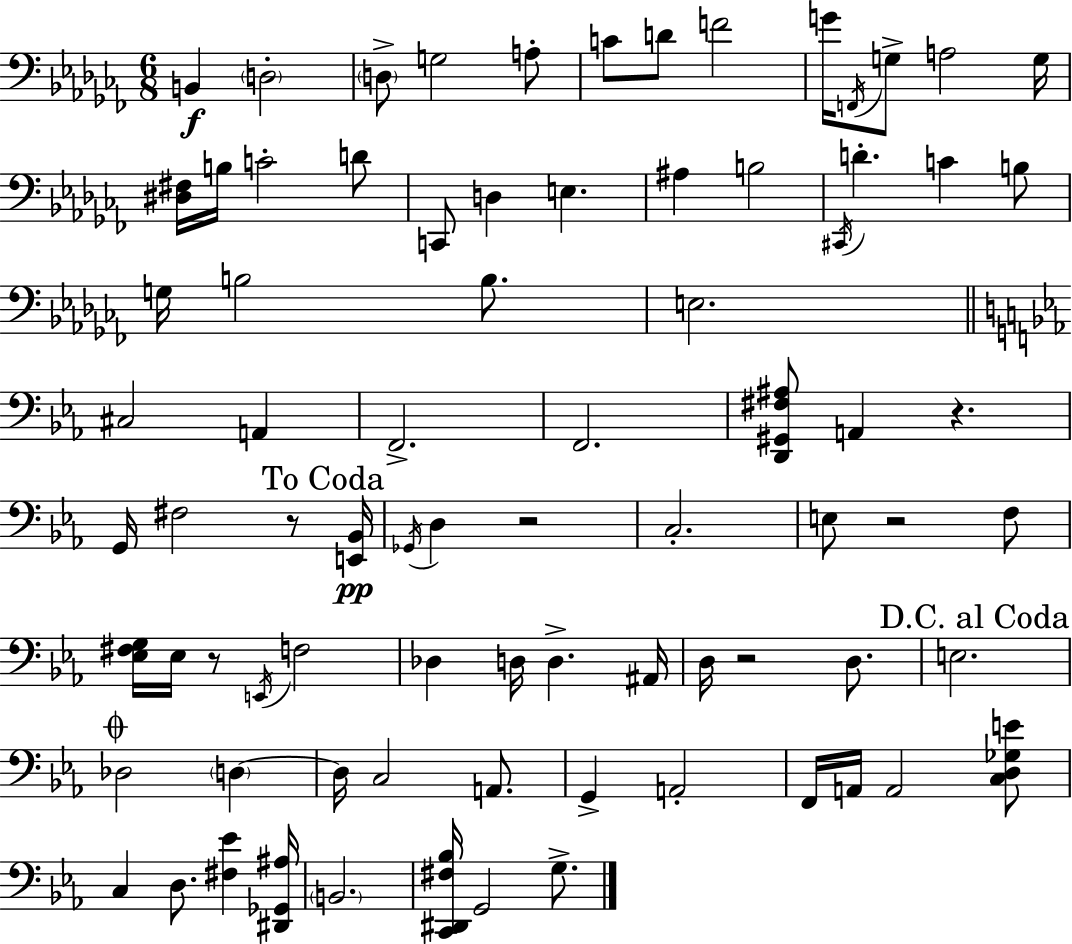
{
  \clef bass
  \numericTimeSignature
  \time 6/8
  \key aes \minor
  b,4\f \parenthesize d2-. | \parenthesize d8-> g2 a8-. | c'8 d'8 f'2 | g'16 \acciaccatura { f,16 } g8-> a2 g16 | \break <dis fis>16 b16 c'2-. d'8 | c,8 d4 e4. | ais4 b2 | \acciaccatura { cis,16 } d'4.-. c'4 b8 | \break g16 b2 b8. | e2. | \bar "||" \break \key ees \major cis2 a,4 | f,2.-> | f,2. | <d, gis, fis ais>8 a,4 r4. | \break g,16 fis2 r8 <e, bes,>16\pp | \once \override Score.RehearsalMark.break-visibility = #begin-of-line-invisible \once \override Score.RehearsalMark.self-alignment-X = #RIGHT \mark "To Coda" \acciaccatura { ges,16 } d4 r2 | c2.-. | e8 r2 f8 | \break <ees fis g>16 ees16 r8 \acciaccatura { e,16 } f2 | des4 d16 d4.-> ais,16 | d16 r2 d8. | e2. | \break \once \override Score.RehearsalMark.break-visibility = #begin-of-line-invisible \once \override Score.RehearsalMark.self-alignment-X = #RIGHT \mark "D.C. al Coda" <>^\markup { \musicglyph "scripts.coda" } des2 \parenthesize d4~ | d16 c2 a,8. | g,4-> a,2-. | f,16 a,16 a,2 <c d ges e'>8 | \break c4 d8. <fis ees'>4 <dis, ges, ais>16 | \parenthesize b,2. | <c, dis, fis bes>16 g,2 g8.-> | \bar "|."
}